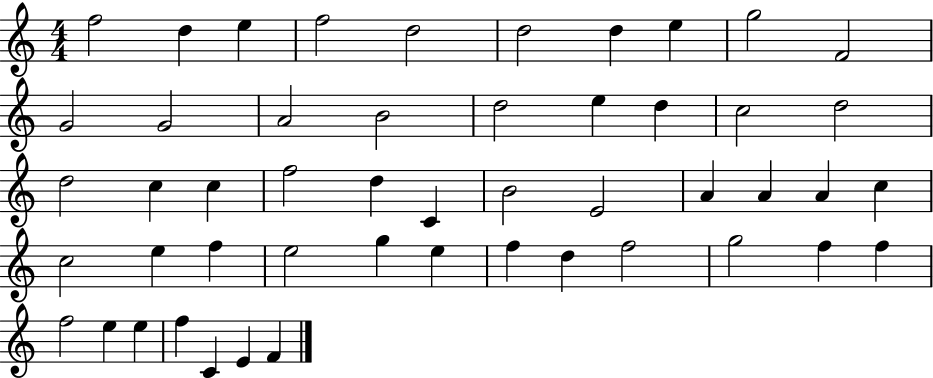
F5/h D5/q E5/q F5/h D5/h D5/h D5/q E5/q G5/h F4/h G4/h G4/h A4/h B4/h D5/h E5/q D5/q C5/h D5/h D5/h C5/q C5/q F5/h D5/q C4/q B4/h E4/h A4/q A4/q A4/q C5/q C5/h E5/q F5/q E5/h G5/q E5/q F5/q D5/q F5/h G5/h F5/q F5/q F5/h E5/q E5/q F5/q C4/q E4/q F4/q